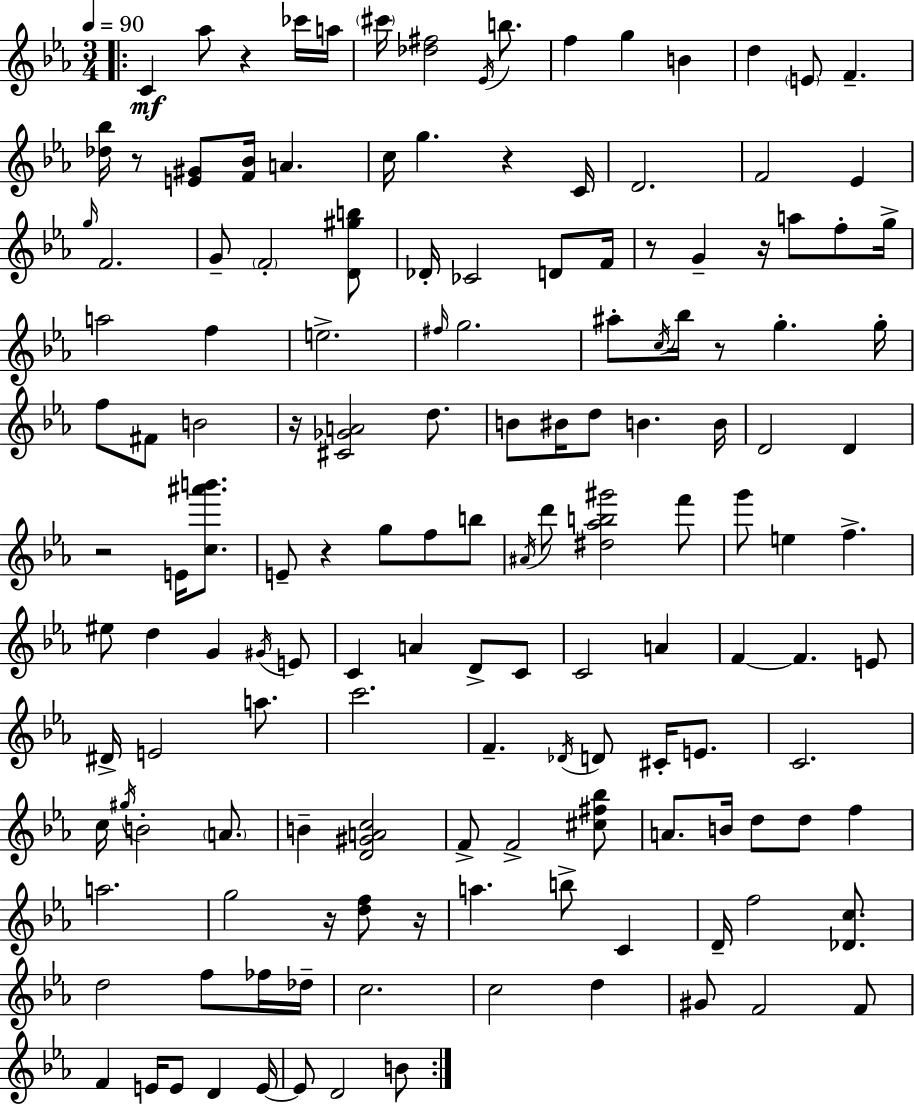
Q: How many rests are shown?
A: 11